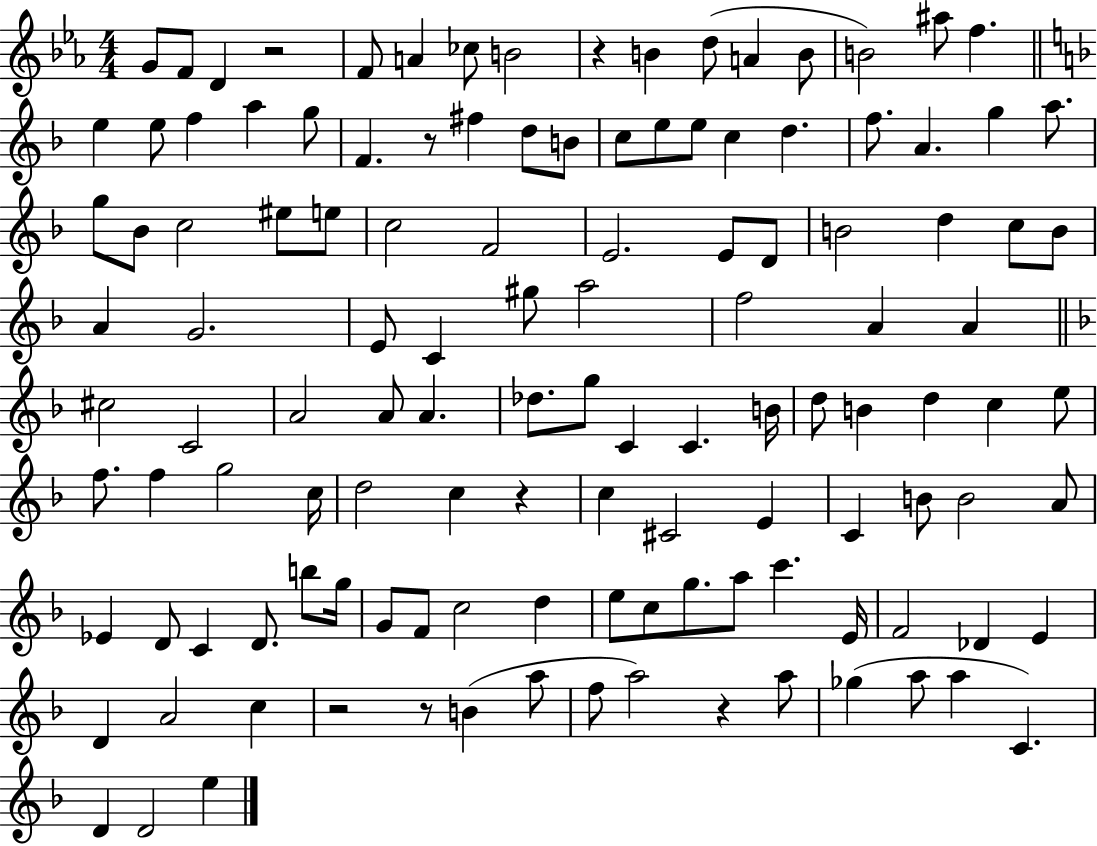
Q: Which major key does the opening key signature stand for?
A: Eb major